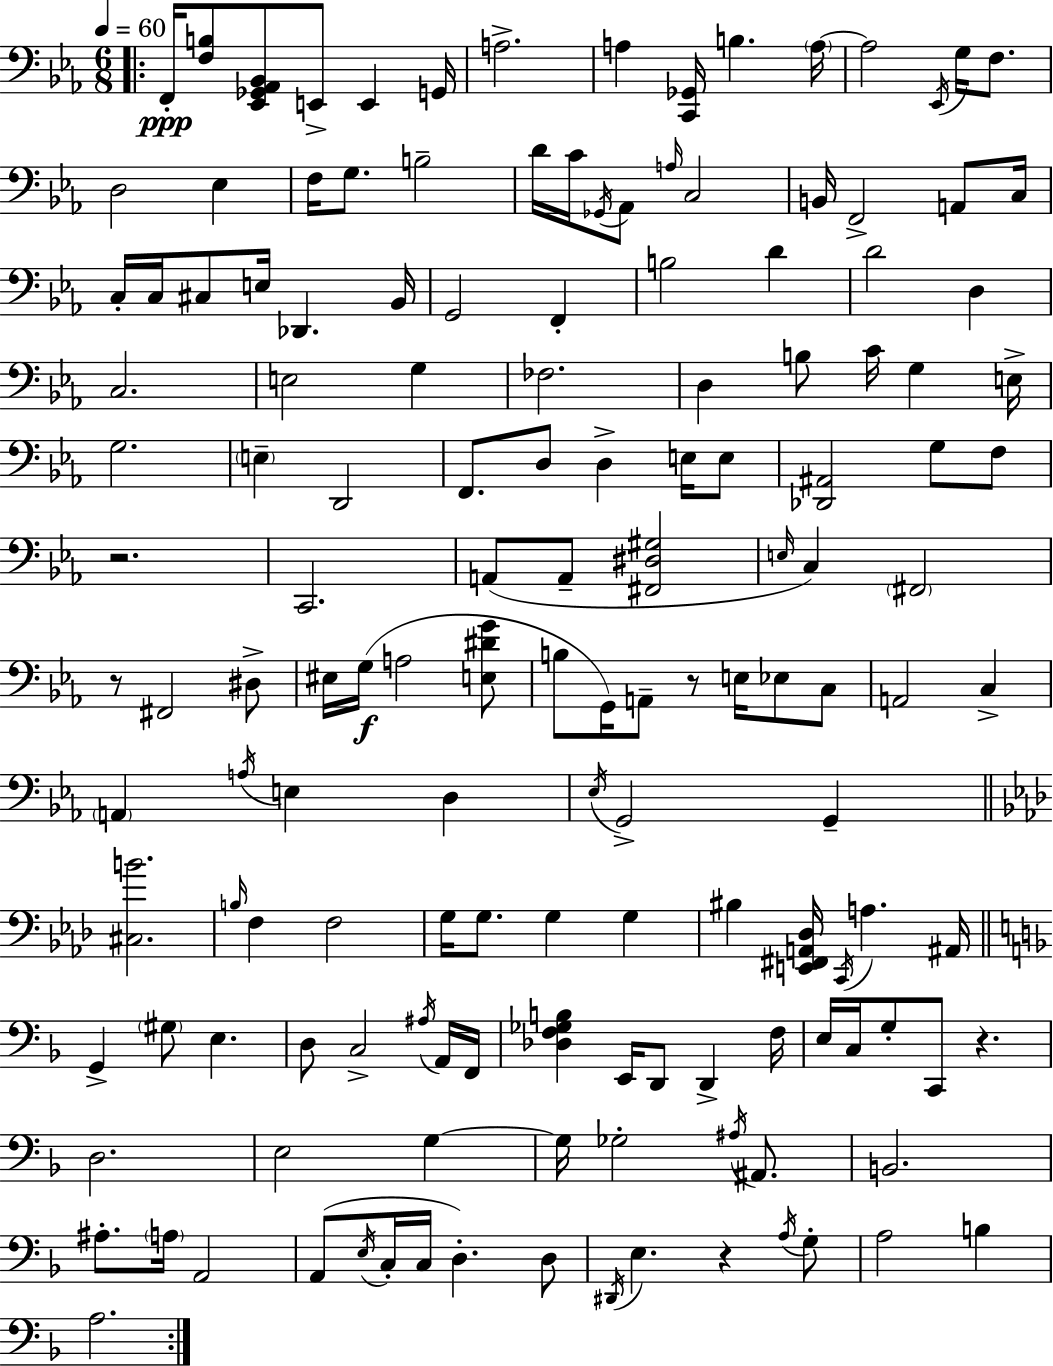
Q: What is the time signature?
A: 6/8